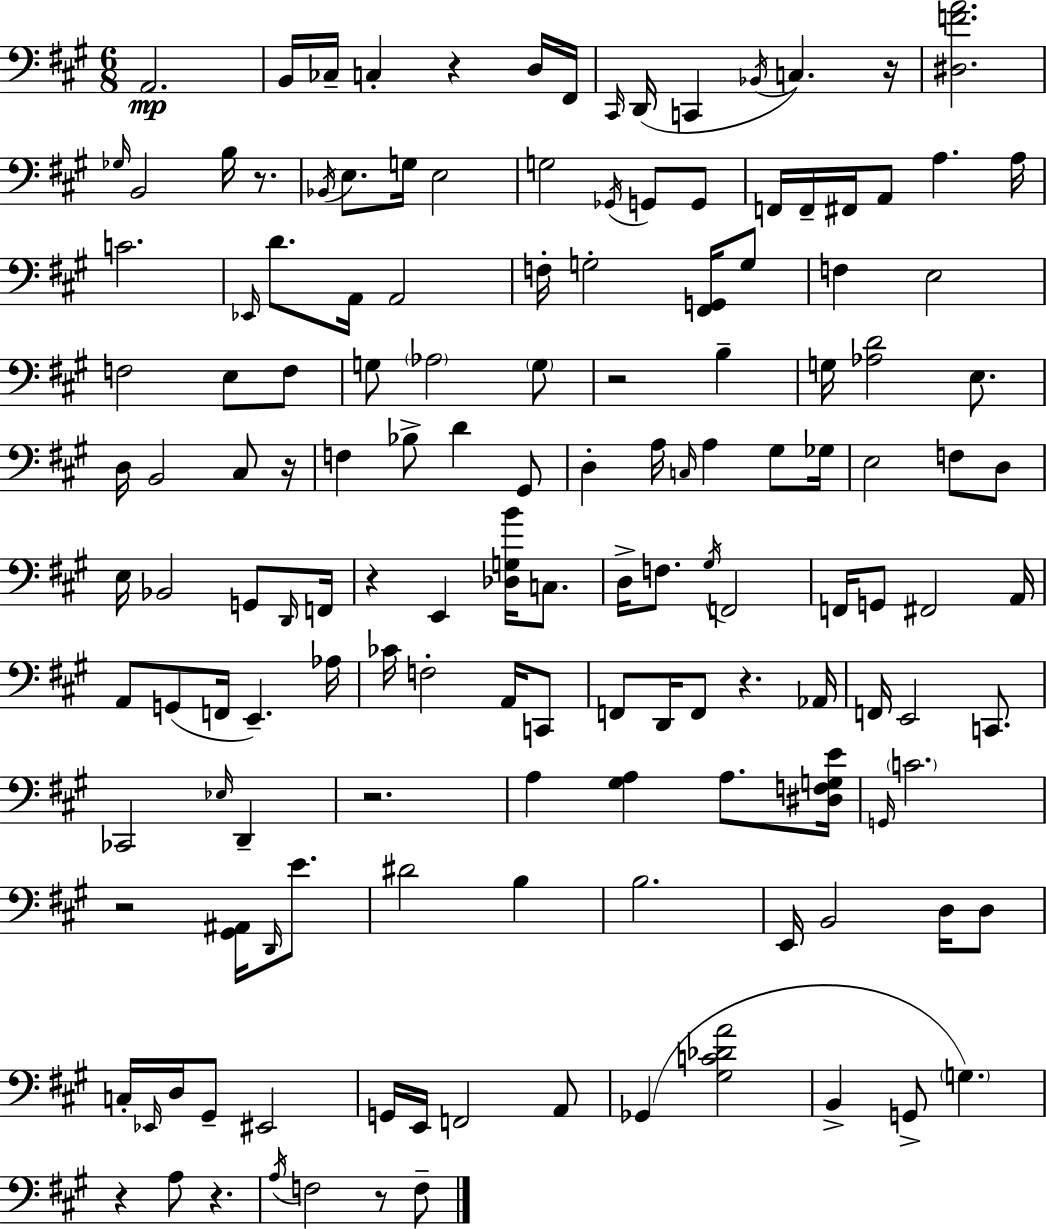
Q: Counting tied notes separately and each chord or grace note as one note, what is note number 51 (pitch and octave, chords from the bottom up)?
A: D3